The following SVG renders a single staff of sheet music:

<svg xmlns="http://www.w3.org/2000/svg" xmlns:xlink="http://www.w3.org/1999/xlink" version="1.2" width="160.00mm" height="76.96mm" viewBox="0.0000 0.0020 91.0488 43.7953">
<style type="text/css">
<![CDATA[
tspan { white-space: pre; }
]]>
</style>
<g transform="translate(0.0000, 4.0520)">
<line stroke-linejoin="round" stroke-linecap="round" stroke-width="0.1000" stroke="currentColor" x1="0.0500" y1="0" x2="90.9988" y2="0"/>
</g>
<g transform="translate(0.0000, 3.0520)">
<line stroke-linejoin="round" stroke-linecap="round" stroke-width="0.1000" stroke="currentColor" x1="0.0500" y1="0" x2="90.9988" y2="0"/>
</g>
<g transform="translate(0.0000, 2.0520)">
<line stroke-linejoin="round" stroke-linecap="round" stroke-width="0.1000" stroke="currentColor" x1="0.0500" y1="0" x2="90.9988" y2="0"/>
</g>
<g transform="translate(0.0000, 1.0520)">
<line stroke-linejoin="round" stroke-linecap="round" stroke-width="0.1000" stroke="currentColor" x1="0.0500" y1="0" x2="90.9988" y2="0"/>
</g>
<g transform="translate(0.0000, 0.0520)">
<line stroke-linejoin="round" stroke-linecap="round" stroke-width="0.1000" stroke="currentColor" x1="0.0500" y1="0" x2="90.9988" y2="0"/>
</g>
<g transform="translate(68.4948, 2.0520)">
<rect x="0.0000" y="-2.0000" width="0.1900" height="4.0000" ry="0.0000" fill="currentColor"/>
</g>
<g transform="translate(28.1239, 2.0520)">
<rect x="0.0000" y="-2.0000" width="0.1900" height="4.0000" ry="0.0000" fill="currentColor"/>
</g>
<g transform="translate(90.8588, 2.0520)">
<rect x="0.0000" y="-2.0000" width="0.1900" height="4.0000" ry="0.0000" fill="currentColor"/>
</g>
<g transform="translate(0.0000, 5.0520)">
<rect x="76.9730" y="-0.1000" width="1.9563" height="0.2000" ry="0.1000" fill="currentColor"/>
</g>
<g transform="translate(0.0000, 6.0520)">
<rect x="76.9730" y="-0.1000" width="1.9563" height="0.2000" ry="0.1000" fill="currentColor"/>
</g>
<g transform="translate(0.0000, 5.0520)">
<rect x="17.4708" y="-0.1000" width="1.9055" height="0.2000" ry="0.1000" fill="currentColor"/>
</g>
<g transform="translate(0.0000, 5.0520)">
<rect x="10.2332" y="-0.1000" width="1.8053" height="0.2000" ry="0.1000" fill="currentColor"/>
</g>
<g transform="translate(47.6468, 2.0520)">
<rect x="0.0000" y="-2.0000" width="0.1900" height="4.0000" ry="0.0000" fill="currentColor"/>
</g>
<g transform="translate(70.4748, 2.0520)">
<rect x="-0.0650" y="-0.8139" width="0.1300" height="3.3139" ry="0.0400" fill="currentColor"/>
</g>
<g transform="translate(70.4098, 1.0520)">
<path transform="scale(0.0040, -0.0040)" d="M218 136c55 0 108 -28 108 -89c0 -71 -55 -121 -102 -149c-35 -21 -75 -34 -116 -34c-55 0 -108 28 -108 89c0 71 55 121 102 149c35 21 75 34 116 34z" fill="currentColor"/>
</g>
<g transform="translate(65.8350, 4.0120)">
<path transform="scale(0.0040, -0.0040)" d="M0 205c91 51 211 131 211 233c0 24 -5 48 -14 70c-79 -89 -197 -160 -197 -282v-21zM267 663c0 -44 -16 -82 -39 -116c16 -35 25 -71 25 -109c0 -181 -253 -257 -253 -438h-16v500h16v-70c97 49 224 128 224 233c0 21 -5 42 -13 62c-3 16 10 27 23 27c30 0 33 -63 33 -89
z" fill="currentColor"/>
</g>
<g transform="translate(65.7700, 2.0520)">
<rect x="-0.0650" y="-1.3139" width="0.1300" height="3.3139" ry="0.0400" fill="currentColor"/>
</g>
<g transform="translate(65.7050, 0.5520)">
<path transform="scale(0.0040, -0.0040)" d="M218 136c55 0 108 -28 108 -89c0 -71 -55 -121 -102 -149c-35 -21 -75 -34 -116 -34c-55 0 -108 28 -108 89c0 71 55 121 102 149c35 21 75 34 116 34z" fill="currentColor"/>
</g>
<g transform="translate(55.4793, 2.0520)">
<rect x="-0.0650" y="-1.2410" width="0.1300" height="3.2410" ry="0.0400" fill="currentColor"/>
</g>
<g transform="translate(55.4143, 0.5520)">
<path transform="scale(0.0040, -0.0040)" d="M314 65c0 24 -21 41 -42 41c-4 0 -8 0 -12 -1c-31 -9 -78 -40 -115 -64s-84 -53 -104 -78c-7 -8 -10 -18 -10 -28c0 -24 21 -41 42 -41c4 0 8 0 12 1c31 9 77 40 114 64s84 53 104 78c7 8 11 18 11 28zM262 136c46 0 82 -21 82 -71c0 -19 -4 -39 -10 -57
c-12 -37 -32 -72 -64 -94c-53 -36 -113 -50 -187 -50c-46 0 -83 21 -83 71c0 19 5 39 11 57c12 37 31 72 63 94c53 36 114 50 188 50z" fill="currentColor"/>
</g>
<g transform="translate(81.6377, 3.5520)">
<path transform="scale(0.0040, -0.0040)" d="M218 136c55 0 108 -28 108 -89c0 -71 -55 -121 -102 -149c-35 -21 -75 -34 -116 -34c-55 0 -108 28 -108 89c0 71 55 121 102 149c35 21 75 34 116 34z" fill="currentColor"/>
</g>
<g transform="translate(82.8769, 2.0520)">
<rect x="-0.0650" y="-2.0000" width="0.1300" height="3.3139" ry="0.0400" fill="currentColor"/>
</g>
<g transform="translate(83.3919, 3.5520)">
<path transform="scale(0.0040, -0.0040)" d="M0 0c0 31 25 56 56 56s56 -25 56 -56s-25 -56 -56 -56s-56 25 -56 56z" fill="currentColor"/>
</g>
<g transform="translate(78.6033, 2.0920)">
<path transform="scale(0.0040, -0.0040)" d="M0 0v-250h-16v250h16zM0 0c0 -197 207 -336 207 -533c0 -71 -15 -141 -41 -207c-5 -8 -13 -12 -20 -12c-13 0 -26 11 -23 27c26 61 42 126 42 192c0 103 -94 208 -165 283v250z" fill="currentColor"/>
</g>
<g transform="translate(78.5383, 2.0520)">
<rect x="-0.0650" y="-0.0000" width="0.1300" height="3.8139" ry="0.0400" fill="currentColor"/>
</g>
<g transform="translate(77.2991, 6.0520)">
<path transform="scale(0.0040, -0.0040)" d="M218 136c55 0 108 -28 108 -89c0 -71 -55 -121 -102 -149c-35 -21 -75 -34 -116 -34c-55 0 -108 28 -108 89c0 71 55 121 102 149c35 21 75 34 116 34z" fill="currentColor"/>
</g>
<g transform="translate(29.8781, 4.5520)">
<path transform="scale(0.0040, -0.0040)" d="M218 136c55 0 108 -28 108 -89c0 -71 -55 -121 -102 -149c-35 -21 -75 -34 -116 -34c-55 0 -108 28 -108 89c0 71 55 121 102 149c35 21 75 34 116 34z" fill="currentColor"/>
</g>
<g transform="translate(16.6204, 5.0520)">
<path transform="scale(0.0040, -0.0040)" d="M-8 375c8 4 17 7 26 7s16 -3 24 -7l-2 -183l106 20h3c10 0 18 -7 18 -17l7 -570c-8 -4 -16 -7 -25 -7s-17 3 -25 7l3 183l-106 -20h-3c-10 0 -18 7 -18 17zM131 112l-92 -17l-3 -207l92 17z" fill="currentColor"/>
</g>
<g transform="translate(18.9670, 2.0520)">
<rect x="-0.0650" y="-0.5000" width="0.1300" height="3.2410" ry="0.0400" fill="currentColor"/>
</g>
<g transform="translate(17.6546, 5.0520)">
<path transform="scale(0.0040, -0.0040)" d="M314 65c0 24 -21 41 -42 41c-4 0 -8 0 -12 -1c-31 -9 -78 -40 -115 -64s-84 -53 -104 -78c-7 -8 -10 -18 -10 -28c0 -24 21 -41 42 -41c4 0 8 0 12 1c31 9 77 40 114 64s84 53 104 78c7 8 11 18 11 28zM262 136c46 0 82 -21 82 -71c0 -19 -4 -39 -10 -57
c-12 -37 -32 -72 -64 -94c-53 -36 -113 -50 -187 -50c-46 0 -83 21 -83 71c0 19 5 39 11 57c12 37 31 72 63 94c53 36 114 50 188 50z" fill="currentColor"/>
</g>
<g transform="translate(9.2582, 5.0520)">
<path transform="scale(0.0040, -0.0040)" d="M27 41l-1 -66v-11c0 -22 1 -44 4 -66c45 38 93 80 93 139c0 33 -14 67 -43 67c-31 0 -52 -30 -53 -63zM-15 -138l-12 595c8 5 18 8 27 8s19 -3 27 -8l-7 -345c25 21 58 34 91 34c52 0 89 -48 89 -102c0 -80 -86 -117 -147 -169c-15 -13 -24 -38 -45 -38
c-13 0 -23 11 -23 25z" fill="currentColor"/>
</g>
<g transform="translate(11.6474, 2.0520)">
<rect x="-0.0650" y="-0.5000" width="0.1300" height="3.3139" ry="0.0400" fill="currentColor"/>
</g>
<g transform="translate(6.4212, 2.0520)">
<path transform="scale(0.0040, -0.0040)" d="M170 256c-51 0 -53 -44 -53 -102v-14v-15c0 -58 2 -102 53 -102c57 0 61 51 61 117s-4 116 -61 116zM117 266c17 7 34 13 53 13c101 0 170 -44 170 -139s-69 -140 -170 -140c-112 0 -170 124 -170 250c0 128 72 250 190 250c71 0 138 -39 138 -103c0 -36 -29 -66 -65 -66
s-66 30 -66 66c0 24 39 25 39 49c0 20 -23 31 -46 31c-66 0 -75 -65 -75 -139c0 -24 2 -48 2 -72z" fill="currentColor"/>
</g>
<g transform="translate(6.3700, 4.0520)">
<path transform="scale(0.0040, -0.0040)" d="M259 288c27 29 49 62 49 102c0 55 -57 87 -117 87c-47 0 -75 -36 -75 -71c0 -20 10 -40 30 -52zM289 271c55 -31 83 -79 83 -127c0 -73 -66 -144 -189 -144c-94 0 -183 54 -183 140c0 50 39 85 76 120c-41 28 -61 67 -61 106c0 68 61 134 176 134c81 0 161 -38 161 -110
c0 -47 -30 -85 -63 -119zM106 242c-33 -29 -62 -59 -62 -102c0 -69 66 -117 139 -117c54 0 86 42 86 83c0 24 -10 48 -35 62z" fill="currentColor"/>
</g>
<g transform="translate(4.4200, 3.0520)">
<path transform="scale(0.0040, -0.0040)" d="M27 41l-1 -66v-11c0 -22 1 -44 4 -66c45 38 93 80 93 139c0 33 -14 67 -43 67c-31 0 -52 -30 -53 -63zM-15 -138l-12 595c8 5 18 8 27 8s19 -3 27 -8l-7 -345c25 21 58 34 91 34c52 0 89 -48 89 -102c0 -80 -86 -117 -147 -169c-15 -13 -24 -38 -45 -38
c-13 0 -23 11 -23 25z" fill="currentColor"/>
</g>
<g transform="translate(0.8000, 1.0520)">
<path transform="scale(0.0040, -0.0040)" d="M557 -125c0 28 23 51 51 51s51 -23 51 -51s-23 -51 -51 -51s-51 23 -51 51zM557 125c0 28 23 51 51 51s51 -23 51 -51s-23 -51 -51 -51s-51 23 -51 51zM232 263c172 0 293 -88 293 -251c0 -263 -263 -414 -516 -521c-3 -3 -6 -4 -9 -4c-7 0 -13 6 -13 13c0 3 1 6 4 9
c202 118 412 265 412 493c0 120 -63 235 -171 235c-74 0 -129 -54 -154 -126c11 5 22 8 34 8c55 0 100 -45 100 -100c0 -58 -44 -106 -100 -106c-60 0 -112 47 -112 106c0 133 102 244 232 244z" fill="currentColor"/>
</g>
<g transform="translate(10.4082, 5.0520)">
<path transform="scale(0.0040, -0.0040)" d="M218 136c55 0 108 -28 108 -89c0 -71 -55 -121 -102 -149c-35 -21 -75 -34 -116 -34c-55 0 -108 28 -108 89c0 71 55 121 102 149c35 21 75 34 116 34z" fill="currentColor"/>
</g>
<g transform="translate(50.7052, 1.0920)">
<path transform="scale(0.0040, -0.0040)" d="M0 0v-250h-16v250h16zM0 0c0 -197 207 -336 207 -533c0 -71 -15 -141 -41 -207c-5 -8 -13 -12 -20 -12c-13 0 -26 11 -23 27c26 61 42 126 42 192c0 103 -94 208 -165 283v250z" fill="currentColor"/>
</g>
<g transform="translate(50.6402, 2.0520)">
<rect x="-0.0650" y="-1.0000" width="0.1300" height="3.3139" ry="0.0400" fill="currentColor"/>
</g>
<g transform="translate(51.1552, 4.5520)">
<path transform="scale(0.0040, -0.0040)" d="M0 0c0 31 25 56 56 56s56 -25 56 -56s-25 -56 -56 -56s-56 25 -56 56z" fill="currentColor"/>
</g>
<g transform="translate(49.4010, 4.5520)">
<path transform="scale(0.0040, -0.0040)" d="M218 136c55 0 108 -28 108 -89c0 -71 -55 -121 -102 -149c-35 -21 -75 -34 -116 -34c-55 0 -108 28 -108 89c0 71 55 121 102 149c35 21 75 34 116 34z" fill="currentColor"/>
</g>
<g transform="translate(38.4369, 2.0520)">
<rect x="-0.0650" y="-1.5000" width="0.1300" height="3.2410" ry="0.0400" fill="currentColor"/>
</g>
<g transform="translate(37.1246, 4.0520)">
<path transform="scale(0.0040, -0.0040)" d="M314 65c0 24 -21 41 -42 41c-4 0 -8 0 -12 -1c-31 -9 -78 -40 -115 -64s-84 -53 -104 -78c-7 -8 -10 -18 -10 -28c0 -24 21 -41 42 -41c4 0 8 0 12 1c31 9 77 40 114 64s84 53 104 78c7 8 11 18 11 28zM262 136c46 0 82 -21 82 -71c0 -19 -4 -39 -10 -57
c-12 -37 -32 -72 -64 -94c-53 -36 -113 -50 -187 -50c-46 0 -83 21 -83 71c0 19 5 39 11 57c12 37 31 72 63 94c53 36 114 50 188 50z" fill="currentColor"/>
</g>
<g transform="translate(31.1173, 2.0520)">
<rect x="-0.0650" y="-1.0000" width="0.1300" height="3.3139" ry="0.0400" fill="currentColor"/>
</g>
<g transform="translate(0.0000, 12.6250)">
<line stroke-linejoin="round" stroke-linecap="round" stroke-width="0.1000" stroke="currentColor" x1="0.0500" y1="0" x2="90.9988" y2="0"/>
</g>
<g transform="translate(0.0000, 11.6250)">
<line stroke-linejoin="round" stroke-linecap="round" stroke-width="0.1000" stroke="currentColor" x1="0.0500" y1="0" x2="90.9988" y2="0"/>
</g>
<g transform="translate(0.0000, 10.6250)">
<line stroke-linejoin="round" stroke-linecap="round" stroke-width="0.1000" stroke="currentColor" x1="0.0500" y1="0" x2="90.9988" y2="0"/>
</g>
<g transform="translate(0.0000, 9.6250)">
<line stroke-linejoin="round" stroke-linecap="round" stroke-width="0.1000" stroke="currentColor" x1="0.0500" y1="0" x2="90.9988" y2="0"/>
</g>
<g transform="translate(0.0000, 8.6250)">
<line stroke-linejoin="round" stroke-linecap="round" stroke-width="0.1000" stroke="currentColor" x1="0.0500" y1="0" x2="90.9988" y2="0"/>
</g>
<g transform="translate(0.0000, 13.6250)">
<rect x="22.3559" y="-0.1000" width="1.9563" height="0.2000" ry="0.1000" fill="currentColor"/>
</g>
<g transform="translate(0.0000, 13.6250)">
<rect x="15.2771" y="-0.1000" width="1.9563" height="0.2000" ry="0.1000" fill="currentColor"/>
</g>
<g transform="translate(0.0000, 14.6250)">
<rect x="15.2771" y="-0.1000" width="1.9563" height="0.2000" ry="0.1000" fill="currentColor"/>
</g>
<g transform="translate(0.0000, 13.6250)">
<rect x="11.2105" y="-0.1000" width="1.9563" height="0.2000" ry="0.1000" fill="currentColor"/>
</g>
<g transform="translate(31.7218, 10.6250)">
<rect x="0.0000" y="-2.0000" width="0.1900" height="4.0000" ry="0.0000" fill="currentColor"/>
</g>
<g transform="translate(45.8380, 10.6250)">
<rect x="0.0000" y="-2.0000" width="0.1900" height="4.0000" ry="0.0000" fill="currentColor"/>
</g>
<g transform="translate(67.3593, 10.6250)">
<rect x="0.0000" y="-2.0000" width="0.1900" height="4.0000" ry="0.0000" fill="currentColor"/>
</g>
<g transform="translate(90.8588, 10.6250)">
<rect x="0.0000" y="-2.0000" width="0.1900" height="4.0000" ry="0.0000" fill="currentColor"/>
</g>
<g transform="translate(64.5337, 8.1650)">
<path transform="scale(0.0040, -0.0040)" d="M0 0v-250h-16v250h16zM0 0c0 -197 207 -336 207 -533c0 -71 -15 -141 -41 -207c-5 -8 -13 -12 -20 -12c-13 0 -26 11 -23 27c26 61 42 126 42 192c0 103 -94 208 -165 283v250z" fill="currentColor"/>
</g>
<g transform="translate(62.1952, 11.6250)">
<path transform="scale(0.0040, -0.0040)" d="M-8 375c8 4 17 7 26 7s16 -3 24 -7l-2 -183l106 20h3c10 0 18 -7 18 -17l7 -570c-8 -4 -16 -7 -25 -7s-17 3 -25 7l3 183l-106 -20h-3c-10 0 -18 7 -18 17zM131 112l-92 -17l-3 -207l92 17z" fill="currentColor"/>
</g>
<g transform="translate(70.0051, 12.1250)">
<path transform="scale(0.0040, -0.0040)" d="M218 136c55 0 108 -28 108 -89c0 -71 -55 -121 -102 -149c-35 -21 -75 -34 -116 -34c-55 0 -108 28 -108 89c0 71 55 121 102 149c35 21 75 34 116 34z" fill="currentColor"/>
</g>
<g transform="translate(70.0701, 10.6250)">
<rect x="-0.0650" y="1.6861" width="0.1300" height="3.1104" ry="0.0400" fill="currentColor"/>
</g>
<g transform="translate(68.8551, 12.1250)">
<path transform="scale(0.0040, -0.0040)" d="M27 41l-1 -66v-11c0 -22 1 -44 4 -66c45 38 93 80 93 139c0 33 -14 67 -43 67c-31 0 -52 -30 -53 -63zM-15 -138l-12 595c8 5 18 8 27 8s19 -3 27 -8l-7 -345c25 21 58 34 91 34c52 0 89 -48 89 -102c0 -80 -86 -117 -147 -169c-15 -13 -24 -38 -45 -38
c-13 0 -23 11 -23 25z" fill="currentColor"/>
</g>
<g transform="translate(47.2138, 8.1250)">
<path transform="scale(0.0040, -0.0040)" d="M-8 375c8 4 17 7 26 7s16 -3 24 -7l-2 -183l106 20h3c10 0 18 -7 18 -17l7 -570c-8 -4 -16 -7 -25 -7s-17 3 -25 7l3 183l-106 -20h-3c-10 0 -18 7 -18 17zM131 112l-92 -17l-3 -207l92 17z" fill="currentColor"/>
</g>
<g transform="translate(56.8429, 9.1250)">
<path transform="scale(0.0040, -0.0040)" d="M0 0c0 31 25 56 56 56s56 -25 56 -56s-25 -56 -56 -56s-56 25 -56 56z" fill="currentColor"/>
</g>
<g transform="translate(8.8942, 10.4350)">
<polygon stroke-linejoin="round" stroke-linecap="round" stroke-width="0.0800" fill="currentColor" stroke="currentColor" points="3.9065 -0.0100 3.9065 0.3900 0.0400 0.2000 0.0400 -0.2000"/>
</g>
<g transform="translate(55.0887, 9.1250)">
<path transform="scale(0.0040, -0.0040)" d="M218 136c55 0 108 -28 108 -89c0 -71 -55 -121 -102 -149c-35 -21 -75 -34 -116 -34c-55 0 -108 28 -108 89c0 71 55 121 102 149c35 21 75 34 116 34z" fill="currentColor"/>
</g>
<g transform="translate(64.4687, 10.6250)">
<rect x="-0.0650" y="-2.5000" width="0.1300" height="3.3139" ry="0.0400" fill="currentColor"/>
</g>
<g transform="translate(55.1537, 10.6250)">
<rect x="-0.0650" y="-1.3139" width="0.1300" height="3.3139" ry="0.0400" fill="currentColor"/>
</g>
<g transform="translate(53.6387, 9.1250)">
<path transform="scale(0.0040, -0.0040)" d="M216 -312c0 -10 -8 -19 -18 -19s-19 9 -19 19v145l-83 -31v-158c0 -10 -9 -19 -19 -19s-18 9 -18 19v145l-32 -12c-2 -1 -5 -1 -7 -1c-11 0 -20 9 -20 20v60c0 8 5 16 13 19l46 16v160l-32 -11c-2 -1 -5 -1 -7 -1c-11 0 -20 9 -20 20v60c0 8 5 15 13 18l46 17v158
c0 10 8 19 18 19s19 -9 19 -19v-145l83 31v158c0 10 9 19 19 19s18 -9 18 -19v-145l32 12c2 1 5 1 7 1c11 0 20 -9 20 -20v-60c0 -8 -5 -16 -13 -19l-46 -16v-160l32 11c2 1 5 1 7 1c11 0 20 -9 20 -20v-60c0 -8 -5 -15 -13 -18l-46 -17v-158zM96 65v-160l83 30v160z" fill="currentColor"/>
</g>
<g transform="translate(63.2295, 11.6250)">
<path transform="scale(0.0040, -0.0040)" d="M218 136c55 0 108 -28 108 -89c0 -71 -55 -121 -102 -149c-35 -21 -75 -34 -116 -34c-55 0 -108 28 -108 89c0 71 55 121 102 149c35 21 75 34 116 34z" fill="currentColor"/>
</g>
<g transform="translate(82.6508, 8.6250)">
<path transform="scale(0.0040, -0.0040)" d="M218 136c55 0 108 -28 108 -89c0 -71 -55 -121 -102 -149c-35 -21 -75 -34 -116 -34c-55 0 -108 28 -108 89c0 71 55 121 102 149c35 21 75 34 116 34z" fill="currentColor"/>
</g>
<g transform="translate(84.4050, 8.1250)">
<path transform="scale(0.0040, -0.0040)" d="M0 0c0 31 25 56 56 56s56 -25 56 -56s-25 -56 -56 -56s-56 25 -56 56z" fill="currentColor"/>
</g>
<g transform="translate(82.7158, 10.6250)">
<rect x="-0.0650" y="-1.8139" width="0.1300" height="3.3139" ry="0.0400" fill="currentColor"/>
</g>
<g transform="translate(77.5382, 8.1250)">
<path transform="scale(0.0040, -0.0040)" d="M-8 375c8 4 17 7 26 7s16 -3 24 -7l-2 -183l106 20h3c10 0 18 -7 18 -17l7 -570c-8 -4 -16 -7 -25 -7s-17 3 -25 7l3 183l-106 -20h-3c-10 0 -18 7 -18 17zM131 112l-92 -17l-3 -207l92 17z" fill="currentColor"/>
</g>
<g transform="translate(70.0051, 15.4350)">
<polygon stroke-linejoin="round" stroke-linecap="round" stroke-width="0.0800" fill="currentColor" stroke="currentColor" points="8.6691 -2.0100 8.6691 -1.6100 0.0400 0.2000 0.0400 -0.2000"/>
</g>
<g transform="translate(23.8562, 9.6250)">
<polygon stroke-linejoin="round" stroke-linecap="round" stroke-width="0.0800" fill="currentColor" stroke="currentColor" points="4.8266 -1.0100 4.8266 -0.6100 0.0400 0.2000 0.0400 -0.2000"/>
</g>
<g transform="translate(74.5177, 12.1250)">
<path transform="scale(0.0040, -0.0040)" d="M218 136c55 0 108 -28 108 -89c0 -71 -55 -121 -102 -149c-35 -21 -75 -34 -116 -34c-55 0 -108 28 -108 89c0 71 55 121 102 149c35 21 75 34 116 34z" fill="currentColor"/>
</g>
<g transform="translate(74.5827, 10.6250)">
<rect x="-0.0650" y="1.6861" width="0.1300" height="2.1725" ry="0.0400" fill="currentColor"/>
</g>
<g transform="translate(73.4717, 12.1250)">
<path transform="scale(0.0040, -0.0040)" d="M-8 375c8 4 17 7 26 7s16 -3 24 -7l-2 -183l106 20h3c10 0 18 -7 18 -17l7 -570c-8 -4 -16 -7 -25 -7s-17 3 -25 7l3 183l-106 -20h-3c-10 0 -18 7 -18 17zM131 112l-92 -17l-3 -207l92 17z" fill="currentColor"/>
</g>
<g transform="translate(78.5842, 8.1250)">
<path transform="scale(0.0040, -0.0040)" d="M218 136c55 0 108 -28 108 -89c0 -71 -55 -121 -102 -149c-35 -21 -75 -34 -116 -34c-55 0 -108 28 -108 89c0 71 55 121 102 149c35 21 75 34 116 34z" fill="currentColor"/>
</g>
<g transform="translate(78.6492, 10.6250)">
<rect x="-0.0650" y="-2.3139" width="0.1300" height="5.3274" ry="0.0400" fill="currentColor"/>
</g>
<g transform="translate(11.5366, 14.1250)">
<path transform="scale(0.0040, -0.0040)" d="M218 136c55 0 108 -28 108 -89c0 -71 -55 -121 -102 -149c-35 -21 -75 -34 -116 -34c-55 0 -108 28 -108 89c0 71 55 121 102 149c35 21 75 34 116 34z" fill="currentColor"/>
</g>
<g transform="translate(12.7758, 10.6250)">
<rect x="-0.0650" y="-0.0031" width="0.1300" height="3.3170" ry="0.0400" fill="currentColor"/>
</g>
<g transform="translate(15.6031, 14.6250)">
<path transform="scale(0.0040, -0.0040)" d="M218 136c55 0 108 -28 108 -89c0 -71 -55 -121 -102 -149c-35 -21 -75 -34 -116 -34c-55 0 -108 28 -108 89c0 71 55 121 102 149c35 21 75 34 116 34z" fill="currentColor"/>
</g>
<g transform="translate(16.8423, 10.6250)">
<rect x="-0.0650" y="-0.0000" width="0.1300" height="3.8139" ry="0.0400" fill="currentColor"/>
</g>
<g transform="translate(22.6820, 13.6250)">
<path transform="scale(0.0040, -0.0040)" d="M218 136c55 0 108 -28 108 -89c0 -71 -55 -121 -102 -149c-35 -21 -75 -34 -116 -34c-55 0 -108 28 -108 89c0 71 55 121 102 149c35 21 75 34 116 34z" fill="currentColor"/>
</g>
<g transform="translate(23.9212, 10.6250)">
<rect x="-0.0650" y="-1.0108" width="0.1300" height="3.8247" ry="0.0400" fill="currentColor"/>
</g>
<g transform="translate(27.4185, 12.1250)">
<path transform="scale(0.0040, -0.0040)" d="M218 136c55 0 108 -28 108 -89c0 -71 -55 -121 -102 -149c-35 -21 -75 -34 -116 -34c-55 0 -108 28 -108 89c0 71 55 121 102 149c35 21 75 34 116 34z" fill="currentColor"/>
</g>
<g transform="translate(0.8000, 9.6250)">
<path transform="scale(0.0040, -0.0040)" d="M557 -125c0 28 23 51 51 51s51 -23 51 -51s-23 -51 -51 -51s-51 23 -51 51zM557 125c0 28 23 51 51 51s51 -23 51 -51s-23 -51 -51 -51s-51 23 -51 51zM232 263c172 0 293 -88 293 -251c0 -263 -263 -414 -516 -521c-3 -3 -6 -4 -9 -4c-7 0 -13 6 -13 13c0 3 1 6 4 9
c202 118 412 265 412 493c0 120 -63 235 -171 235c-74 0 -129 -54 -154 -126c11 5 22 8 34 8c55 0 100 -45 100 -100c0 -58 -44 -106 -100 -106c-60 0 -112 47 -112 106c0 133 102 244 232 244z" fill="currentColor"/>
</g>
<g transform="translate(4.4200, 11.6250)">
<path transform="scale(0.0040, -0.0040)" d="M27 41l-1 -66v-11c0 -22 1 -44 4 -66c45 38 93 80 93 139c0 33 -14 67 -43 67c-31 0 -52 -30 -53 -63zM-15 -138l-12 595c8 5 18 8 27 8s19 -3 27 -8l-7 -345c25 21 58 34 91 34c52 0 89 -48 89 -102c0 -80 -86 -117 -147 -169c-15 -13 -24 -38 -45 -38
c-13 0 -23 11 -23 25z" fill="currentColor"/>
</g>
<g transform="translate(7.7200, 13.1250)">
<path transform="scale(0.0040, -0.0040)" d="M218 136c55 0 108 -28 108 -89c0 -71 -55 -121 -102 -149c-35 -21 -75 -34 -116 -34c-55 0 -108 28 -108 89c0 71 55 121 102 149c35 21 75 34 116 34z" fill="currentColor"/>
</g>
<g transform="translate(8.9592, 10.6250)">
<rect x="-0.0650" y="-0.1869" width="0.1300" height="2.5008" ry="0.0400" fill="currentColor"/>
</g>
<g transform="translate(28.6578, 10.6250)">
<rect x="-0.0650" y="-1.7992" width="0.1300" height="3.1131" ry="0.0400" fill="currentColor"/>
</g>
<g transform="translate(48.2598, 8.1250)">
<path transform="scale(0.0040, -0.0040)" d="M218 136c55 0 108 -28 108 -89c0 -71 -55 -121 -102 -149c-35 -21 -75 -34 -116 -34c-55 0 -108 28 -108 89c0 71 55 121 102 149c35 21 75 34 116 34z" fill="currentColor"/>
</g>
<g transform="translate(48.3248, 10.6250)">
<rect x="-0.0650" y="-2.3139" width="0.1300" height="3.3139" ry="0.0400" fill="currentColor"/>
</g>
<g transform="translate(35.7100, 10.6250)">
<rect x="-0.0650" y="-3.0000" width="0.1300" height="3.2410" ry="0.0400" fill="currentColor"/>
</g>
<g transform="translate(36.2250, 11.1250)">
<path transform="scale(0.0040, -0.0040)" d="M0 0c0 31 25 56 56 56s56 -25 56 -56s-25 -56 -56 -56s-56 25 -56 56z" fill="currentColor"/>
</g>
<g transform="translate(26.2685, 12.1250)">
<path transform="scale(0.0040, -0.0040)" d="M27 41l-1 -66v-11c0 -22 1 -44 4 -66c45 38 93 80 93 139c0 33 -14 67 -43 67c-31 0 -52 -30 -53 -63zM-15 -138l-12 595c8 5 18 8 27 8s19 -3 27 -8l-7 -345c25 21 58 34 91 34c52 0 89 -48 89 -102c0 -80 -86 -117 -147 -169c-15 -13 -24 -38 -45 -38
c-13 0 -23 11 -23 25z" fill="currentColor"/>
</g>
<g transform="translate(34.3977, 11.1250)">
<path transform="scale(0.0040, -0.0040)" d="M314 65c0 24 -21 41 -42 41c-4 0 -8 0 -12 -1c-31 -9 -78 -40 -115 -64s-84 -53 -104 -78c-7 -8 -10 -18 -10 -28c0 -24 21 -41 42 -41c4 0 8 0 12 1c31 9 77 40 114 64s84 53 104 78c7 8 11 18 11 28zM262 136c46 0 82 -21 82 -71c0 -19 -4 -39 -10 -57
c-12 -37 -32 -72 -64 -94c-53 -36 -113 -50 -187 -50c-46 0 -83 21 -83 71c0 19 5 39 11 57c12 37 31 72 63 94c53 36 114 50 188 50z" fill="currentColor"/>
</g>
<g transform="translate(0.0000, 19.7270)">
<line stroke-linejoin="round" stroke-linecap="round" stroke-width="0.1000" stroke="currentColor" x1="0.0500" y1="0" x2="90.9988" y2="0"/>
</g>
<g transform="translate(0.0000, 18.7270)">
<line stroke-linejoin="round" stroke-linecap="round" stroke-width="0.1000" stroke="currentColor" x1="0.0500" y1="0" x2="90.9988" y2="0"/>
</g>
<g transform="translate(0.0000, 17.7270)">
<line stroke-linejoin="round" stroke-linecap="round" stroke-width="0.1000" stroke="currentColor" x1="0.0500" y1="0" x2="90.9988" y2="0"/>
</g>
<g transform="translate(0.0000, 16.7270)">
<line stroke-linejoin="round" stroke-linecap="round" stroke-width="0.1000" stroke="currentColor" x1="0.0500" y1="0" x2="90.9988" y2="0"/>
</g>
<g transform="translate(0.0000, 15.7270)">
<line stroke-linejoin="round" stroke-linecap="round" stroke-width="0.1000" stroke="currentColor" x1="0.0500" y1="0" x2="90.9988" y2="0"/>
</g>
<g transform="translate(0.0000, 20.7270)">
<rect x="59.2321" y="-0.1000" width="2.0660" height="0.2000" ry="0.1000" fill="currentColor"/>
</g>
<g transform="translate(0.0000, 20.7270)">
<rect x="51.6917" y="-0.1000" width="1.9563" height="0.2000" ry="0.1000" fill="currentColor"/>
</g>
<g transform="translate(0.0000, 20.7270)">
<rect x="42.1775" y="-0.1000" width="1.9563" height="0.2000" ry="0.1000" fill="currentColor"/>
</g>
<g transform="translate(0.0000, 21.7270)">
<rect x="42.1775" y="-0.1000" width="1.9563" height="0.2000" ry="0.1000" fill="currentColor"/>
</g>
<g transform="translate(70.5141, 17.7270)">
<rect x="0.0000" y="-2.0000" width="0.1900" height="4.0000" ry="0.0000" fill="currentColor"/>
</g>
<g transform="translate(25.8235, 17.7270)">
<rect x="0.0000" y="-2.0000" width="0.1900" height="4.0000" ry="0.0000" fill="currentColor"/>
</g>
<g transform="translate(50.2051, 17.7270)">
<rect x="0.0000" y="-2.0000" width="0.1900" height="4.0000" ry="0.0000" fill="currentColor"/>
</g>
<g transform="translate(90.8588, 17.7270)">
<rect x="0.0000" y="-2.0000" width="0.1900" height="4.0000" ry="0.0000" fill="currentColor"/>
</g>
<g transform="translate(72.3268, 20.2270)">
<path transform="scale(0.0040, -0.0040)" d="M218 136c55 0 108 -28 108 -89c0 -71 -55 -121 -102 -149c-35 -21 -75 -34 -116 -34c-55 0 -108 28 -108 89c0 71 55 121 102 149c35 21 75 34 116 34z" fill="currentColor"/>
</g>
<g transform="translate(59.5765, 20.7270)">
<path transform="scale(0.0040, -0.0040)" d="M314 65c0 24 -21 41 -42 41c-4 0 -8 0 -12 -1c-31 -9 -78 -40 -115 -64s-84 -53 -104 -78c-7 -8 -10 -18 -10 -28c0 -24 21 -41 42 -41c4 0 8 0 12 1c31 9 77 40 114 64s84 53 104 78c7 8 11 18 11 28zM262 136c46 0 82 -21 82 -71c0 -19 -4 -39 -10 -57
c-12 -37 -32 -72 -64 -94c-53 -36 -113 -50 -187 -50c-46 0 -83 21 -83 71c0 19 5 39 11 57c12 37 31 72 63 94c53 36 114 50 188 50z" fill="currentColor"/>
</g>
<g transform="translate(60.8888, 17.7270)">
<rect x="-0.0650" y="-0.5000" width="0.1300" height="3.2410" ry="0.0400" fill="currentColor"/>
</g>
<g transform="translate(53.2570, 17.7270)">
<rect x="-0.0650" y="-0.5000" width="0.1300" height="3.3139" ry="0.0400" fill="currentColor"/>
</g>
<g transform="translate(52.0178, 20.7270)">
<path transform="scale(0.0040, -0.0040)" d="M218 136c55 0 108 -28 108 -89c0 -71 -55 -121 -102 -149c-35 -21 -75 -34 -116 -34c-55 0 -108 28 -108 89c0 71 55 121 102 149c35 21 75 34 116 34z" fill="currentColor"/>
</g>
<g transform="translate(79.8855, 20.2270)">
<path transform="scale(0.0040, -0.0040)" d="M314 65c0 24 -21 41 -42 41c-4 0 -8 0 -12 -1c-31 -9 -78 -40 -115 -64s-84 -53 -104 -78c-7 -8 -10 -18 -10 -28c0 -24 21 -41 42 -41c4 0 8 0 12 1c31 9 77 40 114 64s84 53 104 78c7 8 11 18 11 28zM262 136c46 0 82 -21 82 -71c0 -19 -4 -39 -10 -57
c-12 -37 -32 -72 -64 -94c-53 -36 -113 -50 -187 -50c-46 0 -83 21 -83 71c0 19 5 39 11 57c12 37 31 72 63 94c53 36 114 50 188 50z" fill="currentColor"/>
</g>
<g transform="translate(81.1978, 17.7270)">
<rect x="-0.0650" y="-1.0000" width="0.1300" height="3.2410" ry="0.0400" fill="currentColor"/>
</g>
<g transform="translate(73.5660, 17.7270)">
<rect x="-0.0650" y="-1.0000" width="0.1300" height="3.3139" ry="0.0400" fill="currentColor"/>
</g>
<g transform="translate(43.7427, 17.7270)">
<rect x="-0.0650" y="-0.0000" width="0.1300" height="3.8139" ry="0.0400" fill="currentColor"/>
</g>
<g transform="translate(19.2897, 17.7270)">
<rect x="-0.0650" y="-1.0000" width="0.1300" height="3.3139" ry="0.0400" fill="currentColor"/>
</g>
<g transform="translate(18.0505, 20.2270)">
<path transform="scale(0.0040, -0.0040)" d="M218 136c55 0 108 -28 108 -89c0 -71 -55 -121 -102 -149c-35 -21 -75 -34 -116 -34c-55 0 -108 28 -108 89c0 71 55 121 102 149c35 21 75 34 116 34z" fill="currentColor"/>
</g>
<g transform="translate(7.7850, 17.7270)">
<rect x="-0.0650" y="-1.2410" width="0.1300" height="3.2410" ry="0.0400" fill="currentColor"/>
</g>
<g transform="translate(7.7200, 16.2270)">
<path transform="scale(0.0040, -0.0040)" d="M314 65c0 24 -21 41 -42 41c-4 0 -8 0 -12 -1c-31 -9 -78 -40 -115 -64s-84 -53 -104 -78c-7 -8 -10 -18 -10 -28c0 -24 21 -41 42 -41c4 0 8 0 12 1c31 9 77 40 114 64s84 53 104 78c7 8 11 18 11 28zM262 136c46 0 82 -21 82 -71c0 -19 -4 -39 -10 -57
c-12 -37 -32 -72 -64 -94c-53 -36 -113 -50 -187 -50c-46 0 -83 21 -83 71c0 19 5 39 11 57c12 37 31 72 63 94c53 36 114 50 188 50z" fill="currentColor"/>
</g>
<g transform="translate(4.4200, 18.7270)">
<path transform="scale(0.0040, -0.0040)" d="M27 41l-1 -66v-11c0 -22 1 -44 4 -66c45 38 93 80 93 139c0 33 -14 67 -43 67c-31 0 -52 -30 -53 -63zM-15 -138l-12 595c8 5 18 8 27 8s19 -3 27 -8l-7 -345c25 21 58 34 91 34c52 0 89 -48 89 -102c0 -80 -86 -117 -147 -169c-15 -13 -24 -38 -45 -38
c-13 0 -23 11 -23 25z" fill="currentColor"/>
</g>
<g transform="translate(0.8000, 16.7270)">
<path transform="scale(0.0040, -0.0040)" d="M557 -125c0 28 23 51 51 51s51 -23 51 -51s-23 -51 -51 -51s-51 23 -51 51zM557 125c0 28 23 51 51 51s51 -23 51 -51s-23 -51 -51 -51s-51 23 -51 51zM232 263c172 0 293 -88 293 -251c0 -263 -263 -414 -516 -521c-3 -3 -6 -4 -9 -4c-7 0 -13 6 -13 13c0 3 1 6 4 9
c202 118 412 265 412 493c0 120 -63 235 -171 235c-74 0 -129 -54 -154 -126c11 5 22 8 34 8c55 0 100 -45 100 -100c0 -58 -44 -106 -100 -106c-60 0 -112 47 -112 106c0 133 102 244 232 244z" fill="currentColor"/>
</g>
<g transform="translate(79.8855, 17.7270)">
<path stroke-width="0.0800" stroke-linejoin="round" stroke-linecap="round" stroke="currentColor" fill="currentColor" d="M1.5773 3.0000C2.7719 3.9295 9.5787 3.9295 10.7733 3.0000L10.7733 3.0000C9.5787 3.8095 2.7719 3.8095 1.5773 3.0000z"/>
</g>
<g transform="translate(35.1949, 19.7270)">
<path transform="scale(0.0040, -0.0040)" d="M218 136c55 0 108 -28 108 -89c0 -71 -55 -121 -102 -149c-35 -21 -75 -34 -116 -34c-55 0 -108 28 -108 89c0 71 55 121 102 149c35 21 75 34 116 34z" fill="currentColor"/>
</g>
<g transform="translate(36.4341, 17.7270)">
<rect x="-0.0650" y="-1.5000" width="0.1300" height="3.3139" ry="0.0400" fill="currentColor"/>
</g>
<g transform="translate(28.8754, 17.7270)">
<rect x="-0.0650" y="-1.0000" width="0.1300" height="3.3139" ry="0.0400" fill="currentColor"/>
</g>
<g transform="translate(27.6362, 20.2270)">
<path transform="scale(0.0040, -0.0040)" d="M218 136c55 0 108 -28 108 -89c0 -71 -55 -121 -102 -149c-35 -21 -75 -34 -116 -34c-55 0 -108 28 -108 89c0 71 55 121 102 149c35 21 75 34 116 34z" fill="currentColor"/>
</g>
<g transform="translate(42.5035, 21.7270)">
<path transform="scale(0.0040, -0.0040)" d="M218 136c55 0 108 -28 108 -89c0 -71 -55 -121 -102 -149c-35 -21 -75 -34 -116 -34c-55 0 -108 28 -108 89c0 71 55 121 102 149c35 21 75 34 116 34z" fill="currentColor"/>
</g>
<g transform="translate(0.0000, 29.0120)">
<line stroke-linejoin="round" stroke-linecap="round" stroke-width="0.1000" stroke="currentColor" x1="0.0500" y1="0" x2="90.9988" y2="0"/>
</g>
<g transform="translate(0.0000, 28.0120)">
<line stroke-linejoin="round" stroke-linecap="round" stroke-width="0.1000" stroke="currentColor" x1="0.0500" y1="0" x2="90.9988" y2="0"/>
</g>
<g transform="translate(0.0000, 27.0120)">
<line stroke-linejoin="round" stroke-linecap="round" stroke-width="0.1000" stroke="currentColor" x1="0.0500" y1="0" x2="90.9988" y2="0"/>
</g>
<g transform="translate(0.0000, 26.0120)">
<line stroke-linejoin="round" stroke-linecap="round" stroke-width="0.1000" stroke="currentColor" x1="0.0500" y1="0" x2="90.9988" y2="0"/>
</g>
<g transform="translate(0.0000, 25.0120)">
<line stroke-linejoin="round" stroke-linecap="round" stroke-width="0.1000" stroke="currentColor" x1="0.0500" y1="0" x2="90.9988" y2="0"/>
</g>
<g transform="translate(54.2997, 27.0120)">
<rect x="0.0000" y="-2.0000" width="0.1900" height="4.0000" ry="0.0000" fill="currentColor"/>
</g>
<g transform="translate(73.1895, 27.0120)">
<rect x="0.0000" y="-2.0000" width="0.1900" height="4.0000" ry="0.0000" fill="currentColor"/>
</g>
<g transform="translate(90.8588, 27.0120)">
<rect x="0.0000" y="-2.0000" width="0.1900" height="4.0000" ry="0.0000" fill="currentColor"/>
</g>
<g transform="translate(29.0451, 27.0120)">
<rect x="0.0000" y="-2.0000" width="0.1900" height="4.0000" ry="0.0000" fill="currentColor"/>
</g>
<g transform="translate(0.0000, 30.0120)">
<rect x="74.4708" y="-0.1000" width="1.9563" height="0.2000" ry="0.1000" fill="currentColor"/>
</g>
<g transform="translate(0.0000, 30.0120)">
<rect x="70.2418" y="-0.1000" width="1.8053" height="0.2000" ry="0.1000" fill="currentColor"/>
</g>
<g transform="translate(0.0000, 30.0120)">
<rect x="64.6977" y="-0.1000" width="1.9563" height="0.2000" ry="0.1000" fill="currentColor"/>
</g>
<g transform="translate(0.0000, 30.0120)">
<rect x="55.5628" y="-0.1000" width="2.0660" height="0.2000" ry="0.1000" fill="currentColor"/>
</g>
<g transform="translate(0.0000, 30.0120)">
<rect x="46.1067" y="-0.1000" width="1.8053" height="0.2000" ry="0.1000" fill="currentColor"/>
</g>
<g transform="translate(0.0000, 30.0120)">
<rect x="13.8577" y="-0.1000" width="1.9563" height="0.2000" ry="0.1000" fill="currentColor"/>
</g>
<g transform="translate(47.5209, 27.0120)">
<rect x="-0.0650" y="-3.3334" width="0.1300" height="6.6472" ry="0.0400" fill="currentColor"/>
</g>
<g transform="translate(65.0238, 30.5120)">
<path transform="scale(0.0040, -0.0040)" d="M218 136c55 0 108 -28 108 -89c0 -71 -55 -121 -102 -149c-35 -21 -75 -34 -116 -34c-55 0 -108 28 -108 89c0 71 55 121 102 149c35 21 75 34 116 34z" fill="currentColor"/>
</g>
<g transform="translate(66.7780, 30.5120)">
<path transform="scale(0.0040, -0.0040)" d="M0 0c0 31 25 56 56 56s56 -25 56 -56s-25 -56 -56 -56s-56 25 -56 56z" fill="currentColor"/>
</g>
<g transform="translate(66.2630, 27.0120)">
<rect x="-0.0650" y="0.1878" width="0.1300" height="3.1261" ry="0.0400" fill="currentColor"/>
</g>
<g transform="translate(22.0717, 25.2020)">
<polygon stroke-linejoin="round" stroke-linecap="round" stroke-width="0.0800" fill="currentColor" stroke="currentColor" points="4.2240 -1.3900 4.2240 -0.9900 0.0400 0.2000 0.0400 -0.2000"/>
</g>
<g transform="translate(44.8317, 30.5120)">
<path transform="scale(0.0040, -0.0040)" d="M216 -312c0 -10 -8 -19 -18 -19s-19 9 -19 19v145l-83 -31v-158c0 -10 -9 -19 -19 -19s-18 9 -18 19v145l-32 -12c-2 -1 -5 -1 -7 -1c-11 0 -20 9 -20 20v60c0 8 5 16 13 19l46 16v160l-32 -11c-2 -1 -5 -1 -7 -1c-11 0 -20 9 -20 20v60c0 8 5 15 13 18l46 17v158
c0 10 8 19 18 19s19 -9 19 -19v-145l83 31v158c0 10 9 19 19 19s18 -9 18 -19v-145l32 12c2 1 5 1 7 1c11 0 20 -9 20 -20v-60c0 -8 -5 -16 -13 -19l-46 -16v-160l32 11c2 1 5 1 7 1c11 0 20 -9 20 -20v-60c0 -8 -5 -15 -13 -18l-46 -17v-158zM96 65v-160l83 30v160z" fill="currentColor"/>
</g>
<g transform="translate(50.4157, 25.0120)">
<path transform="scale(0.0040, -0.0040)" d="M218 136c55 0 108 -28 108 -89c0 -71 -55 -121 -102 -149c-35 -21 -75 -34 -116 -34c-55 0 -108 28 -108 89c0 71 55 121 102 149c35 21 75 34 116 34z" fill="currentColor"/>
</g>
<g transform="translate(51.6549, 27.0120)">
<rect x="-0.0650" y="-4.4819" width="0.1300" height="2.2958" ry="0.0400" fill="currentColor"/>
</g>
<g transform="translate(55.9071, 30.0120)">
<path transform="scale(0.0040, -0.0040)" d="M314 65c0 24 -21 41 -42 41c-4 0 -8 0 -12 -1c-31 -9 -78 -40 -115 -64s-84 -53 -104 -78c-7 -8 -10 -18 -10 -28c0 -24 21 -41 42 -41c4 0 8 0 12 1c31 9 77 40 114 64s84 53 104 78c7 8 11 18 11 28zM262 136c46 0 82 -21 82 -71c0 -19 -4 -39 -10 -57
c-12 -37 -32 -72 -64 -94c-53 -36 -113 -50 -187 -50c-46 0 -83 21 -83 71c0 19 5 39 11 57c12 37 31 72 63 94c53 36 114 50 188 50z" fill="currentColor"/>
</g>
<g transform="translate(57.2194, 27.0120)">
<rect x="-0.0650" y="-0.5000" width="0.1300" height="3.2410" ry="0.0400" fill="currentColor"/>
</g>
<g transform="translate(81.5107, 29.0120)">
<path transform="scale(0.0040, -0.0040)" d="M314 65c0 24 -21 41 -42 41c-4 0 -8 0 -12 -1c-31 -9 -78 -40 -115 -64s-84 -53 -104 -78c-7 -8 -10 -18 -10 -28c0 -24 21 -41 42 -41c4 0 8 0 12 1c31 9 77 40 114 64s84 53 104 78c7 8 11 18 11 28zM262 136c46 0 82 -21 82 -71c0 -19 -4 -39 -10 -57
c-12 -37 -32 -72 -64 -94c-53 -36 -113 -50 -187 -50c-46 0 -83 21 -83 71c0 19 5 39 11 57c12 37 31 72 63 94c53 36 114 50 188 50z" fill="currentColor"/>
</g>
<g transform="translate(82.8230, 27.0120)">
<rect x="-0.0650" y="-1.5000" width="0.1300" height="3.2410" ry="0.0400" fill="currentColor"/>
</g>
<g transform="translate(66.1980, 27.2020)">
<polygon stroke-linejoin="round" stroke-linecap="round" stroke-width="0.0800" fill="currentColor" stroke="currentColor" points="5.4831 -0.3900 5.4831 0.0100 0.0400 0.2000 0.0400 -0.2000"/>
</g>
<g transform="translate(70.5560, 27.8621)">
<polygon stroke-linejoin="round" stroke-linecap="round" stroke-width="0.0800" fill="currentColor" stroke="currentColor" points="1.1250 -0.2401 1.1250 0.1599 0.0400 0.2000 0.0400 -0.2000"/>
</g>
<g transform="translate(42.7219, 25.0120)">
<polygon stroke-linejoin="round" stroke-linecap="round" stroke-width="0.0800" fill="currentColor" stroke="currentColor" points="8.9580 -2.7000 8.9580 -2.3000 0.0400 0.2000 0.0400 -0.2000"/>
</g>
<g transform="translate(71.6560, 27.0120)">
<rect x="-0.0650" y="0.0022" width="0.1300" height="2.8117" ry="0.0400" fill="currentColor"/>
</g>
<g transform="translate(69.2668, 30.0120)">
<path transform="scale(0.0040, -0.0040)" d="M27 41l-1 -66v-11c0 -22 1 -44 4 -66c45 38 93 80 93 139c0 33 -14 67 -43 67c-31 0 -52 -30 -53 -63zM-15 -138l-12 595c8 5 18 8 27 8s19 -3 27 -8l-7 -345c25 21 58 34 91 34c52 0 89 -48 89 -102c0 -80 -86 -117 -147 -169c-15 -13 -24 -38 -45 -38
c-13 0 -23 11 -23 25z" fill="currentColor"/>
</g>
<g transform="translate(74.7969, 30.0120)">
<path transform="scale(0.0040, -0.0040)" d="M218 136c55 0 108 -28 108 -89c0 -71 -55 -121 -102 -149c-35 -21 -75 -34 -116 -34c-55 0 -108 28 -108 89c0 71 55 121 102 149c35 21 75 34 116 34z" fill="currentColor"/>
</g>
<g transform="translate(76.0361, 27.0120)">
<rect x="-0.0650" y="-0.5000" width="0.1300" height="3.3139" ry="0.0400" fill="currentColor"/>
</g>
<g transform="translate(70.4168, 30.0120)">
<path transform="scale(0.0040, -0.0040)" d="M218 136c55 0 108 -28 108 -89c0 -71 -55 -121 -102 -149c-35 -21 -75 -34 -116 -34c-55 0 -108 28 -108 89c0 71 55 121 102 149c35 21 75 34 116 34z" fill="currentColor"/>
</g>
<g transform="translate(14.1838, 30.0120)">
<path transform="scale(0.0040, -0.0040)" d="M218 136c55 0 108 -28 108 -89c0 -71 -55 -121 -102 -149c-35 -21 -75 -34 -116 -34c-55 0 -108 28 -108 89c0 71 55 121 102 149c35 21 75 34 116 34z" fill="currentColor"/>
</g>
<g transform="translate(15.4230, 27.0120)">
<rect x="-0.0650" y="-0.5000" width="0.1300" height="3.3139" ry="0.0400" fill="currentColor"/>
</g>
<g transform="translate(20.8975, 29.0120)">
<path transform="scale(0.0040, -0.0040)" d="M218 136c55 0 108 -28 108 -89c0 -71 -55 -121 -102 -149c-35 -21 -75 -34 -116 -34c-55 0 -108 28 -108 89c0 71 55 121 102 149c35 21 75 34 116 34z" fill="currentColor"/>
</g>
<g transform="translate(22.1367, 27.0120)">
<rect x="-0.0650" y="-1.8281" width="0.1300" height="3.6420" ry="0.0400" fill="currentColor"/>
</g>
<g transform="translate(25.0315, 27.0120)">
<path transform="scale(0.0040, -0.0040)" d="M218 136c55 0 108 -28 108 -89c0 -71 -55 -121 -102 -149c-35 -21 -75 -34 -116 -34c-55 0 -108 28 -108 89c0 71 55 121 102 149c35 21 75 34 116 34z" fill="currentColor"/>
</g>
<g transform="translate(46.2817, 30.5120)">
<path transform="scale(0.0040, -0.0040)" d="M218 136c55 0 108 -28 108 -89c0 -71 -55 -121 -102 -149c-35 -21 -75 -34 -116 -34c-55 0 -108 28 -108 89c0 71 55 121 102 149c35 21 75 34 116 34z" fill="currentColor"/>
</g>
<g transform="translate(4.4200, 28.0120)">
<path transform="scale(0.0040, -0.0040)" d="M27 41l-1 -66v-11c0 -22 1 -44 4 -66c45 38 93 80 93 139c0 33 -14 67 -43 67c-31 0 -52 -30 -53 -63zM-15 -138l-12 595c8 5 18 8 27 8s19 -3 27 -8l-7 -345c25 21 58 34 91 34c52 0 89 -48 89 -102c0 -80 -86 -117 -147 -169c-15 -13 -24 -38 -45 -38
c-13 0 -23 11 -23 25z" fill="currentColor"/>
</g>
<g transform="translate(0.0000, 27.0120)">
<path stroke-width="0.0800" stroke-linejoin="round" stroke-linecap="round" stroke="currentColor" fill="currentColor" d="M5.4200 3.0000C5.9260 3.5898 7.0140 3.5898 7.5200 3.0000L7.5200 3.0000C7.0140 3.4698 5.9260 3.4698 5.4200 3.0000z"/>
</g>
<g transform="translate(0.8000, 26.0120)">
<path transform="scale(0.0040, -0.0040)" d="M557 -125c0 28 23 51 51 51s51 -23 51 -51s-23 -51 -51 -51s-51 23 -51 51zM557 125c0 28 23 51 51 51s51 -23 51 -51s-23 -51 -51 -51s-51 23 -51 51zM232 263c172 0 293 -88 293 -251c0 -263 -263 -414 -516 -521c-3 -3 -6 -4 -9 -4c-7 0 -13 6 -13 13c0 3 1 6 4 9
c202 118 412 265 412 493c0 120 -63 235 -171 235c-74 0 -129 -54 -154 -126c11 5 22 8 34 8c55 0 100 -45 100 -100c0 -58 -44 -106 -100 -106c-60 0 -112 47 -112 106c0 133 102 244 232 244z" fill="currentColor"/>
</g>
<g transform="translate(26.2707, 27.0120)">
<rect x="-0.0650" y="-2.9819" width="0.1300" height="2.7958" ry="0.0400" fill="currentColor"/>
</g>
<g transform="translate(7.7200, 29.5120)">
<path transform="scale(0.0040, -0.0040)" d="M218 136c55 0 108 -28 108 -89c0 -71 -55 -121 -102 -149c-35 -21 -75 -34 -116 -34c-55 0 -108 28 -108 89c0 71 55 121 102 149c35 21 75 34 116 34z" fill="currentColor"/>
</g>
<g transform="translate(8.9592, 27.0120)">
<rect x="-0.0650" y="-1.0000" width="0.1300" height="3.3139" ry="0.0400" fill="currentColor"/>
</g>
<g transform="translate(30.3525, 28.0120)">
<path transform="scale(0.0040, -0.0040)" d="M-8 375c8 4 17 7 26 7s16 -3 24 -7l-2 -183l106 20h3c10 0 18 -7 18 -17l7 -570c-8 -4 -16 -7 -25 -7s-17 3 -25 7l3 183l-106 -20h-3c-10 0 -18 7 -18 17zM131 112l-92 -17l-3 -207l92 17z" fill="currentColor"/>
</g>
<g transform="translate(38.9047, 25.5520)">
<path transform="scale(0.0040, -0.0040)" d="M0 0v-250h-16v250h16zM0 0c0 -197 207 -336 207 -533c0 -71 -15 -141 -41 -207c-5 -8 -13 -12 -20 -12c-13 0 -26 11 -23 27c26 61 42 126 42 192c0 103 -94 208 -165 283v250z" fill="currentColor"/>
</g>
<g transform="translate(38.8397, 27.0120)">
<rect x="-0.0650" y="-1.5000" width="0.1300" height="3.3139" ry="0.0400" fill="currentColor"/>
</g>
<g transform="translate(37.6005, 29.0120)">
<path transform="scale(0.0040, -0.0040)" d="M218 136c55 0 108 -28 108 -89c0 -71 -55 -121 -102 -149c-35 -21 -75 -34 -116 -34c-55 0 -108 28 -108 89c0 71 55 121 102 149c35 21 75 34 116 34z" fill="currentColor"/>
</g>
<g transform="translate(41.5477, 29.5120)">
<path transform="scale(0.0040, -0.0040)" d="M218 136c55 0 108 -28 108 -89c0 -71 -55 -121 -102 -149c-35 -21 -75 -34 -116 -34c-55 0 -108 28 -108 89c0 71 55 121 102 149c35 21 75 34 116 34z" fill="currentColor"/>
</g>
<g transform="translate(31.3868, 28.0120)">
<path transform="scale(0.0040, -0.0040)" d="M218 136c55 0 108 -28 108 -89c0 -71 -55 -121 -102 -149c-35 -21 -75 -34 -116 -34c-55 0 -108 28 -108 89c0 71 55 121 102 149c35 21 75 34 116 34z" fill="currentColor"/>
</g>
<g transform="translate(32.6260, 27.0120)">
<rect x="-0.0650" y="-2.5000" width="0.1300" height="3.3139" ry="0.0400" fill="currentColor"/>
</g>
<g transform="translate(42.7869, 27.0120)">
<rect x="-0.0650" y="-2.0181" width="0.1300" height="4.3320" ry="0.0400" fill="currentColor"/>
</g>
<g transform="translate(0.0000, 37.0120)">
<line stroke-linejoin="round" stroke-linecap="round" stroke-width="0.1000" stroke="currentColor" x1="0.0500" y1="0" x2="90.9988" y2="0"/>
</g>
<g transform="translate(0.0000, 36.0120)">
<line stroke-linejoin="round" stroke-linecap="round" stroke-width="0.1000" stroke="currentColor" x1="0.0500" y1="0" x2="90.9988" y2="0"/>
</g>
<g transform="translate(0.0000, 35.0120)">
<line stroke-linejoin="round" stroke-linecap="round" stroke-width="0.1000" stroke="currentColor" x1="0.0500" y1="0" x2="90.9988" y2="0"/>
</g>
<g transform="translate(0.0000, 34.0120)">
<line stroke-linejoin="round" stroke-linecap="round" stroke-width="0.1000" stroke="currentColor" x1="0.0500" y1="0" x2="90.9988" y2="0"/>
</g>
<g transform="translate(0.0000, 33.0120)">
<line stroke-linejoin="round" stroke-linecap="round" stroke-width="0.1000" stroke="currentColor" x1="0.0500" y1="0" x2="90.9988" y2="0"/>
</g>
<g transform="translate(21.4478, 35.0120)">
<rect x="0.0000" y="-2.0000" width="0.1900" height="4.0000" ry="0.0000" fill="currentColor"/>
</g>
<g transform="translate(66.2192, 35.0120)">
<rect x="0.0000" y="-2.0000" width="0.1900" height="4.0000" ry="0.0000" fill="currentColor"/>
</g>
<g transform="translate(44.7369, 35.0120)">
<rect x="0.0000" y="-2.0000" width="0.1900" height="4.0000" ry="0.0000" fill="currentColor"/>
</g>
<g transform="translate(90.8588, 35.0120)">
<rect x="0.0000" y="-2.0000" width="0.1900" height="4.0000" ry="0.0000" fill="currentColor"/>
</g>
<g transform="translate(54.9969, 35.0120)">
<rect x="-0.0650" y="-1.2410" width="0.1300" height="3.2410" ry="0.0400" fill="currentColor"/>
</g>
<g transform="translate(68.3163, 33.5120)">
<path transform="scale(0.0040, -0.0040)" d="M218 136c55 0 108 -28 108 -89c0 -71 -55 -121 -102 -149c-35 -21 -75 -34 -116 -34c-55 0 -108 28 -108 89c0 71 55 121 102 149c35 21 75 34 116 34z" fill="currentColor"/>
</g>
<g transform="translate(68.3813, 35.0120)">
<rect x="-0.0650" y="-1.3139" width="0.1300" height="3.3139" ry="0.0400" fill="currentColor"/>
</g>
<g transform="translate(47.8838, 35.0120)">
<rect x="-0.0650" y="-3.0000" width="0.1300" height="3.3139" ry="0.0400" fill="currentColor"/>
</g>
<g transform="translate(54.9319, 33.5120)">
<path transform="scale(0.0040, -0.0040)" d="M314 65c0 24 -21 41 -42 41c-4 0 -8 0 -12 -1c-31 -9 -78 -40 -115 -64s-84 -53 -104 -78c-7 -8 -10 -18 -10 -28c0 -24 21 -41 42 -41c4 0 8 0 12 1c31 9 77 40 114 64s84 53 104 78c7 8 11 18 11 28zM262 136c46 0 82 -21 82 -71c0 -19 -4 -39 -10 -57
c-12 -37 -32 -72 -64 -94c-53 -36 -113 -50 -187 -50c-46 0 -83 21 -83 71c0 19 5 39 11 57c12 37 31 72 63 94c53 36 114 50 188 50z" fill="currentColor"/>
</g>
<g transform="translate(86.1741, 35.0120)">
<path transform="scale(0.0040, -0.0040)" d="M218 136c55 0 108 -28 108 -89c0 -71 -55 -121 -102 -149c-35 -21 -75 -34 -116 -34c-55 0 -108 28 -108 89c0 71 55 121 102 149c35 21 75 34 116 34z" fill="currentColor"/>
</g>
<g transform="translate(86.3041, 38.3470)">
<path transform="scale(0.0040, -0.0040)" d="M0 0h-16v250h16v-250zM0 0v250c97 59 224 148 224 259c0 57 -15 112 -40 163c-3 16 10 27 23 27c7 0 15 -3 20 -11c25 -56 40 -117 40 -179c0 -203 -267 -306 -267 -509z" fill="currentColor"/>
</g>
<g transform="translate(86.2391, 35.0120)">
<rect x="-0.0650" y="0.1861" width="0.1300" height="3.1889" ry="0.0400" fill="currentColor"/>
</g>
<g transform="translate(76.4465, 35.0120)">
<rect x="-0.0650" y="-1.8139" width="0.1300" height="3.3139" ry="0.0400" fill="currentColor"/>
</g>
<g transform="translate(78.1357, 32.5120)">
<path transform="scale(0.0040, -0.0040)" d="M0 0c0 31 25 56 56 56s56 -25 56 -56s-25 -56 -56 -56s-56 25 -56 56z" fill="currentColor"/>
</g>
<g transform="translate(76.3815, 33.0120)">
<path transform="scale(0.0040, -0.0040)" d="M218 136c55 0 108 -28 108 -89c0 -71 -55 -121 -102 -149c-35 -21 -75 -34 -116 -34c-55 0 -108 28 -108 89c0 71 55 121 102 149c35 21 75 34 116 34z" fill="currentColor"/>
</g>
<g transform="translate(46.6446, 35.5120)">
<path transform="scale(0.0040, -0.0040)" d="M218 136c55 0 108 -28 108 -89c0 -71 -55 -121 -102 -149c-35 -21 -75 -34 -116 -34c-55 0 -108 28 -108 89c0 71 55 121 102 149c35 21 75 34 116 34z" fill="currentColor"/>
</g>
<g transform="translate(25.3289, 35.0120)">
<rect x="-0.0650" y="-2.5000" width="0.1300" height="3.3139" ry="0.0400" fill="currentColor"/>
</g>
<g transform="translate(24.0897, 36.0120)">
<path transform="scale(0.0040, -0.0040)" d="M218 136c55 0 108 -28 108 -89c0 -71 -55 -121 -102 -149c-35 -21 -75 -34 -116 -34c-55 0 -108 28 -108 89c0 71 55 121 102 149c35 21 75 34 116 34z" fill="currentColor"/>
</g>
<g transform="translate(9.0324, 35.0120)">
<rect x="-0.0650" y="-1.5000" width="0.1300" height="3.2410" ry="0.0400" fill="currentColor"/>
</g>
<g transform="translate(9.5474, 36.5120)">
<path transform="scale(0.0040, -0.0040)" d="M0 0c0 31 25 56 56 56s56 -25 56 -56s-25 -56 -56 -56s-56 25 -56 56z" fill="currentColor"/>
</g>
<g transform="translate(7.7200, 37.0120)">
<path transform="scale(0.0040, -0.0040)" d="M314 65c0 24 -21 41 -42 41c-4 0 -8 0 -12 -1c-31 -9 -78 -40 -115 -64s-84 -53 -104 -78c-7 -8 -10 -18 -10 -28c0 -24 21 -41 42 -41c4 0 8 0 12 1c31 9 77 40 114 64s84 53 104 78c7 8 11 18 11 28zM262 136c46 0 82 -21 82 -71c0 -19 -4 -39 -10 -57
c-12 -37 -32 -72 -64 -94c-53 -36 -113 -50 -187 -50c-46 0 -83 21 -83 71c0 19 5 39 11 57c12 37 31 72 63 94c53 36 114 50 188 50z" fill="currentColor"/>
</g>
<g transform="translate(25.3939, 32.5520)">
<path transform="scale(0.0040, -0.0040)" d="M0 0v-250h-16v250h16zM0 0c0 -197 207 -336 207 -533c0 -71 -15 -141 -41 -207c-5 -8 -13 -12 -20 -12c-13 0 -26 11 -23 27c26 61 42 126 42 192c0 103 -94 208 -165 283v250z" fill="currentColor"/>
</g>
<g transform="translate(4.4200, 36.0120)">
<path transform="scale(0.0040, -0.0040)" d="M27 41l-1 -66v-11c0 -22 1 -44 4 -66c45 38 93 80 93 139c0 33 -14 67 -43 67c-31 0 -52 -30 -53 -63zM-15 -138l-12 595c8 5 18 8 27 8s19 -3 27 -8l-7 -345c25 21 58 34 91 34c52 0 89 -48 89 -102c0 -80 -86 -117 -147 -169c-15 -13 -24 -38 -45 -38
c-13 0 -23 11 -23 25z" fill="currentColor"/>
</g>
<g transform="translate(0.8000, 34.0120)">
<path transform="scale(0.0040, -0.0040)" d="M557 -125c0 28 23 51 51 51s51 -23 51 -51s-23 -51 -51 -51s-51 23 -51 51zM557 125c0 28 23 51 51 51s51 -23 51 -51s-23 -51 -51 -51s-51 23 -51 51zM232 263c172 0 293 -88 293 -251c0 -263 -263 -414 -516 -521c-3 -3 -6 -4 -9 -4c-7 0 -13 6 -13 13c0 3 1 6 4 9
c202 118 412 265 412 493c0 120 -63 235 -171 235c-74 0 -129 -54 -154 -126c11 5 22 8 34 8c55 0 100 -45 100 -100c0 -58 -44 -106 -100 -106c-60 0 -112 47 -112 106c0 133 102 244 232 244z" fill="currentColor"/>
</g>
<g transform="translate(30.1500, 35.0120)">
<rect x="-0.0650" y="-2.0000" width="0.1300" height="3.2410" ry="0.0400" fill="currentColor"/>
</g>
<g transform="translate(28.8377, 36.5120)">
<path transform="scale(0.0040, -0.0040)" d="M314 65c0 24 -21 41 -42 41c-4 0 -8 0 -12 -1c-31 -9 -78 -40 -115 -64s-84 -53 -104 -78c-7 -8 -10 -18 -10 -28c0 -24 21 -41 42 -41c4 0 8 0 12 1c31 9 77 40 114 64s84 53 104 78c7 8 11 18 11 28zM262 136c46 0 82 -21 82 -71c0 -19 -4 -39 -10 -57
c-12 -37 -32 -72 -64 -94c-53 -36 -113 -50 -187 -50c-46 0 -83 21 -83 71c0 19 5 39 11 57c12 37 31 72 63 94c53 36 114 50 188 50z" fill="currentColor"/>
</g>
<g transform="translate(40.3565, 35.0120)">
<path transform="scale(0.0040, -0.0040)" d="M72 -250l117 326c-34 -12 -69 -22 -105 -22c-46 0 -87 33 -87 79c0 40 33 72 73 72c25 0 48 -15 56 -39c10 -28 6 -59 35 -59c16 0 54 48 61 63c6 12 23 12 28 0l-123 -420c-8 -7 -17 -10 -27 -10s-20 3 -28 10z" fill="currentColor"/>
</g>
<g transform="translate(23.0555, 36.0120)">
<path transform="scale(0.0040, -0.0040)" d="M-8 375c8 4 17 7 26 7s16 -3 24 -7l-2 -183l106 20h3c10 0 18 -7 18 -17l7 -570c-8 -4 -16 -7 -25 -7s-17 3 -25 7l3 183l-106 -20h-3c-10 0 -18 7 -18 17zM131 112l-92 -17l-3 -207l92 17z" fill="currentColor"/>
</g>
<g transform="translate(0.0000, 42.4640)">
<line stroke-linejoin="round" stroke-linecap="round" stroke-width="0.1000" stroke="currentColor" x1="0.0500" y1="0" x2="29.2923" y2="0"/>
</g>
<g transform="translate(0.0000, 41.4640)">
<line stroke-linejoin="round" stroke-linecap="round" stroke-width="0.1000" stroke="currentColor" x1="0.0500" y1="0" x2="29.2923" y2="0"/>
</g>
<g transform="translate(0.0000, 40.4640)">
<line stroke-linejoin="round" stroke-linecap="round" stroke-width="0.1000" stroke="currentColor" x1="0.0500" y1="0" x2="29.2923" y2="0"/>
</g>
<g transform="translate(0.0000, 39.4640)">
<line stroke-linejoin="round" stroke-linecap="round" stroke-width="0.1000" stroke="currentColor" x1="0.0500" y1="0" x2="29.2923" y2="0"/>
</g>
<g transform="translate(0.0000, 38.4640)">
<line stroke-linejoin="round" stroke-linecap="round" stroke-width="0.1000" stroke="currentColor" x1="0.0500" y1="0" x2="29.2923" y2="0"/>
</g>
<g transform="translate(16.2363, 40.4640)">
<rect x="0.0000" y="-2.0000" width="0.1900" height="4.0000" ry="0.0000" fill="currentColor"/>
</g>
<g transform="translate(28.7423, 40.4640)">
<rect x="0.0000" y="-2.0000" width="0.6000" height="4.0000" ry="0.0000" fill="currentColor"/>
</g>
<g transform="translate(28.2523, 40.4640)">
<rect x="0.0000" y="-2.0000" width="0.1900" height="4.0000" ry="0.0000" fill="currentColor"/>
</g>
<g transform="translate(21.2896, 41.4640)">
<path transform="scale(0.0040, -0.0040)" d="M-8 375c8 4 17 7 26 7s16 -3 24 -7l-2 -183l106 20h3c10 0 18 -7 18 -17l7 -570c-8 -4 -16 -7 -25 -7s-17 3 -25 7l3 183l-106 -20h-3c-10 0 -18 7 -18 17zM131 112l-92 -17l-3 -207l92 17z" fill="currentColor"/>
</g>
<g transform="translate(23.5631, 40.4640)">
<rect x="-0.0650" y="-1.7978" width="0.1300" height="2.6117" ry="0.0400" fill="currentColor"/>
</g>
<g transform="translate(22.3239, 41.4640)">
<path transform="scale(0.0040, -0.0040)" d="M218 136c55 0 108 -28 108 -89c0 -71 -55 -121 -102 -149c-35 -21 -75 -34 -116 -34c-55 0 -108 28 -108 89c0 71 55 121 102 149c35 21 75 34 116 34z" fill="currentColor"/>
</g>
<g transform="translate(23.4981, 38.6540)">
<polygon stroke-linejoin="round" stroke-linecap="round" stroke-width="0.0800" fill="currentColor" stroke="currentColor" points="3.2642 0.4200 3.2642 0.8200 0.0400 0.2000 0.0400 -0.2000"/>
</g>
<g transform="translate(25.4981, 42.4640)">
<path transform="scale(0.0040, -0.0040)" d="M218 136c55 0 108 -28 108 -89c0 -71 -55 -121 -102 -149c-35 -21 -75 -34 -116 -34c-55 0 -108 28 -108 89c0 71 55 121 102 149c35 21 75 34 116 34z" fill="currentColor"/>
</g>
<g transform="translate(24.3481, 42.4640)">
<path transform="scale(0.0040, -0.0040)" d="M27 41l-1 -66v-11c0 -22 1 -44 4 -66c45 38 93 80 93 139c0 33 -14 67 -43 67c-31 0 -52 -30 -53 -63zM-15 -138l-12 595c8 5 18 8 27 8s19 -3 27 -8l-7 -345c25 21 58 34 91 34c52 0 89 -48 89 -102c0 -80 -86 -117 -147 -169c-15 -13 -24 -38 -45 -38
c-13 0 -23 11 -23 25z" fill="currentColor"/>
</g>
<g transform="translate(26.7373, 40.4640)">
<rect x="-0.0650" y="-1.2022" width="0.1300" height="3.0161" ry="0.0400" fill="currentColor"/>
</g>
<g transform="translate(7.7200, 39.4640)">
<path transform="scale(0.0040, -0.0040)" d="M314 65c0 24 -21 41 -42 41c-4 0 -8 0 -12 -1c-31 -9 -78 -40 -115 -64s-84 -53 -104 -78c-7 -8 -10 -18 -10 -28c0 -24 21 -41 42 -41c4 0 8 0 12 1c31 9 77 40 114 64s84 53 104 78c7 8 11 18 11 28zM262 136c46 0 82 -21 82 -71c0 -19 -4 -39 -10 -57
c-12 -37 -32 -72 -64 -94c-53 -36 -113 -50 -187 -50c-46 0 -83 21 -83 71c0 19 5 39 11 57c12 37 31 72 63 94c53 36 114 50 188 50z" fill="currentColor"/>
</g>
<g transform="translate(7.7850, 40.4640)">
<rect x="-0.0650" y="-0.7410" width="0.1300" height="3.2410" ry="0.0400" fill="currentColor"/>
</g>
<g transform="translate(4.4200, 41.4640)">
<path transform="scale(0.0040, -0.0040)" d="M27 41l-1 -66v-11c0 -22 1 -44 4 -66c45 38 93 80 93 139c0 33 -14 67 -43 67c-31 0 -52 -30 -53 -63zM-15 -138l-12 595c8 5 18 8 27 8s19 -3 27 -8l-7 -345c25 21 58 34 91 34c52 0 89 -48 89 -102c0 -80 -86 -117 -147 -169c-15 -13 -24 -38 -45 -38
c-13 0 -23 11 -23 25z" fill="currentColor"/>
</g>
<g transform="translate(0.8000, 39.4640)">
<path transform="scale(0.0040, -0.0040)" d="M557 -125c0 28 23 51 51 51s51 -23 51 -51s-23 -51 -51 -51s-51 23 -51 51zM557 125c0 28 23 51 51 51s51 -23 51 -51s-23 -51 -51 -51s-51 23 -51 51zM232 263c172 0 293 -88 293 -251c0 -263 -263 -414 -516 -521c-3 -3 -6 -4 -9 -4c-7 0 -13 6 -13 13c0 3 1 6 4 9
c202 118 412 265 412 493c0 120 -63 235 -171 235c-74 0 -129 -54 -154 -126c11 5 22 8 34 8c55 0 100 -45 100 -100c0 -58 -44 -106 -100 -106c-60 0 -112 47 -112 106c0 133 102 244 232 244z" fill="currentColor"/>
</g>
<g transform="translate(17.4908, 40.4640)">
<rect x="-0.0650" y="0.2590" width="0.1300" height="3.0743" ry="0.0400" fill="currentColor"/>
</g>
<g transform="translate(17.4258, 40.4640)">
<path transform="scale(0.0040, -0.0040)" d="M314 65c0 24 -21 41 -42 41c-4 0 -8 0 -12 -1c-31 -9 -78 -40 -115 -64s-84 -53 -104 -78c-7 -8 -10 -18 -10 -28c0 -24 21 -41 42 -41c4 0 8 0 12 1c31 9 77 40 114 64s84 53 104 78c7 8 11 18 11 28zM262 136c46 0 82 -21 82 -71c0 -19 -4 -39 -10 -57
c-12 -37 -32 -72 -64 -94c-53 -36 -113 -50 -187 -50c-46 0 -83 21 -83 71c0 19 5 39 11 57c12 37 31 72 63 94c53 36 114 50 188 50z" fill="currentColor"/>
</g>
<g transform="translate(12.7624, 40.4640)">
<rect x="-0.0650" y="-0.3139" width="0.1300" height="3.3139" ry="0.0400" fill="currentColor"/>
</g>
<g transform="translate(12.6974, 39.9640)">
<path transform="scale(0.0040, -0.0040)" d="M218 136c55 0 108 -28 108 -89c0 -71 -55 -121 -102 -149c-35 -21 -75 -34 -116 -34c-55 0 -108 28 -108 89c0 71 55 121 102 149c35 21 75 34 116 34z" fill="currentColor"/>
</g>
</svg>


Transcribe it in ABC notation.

X:1
T:
M:6/8
L:1/8
K:F clef=bass
_E,,2 =E,,4 | F,,2 G,,4 | F,,3/2 G,4 G,/2 | F,2 C,, A,,3 |
F,, D,, C,,2 E,, _A,, | C,6 | =B,2 ^G,3 =B,, | _A,, =A,, =B, =A,3 |
G,4 F,,2 | F,,2 G,,2 C,,2 | E,,2 E,,4 | F,,2 F,,4- |
F,,2 E,,2 G,, D, | =B,,2 G,, F,, ^D,, A, | E,,4 D,,3/2 _E,,/2 | E,,2 G,,4 |
G,,6 | =B,, A,,4 z | C,2 G,4 | G,2 A,3 D, |
F,4 E,2 | D,4 =B,, _G,, |]